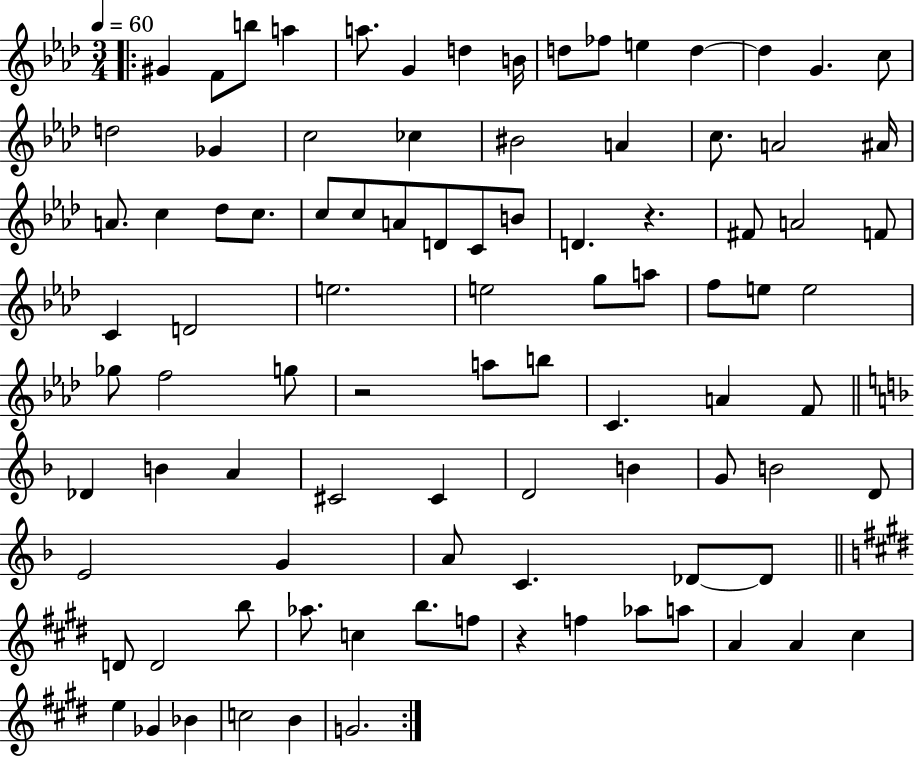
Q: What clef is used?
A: treble